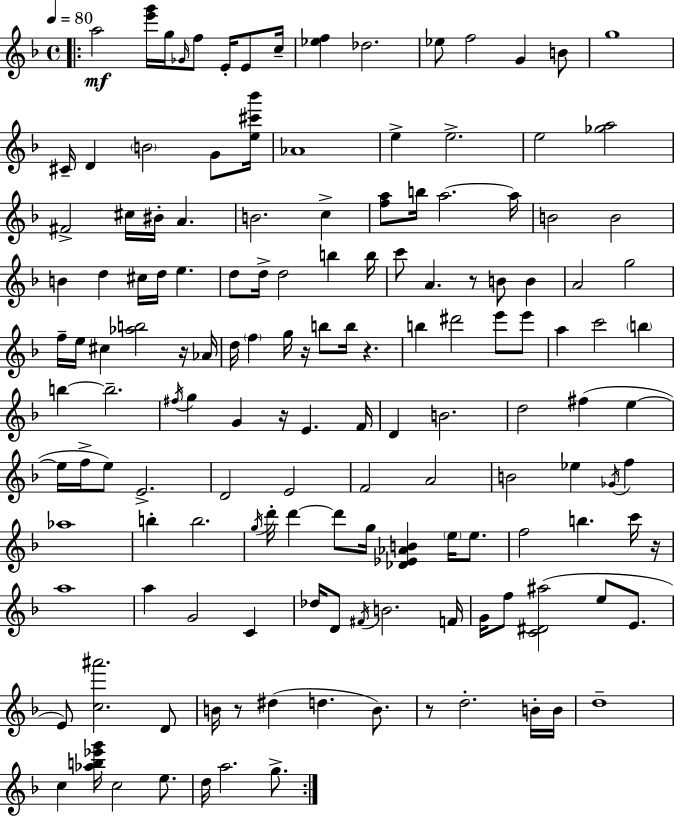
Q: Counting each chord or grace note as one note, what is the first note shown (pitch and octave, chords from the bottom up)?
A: A5